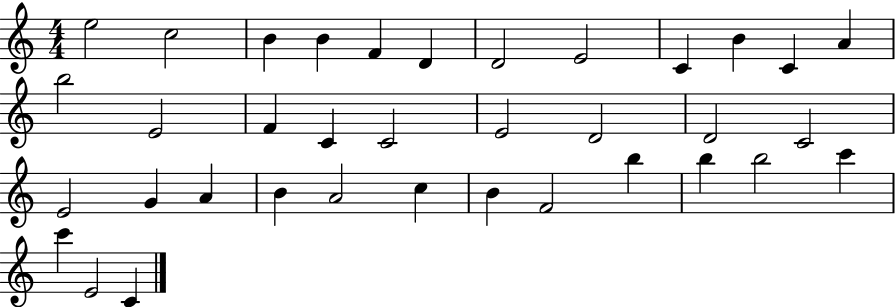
E5/h C5/h B4/q B4/q F4/q D4/q D4/h E4/h C4/q B4/q C4/q A4/q B5/h E4/h F4/q C4/q C4/h E4/h D4/h D4/h C4/h E4/h G4/q A4/q B4/q A4/h C5/q B4/q F4/h B5/q B5/q B5/h C6/q C6/q E4/h C4/q